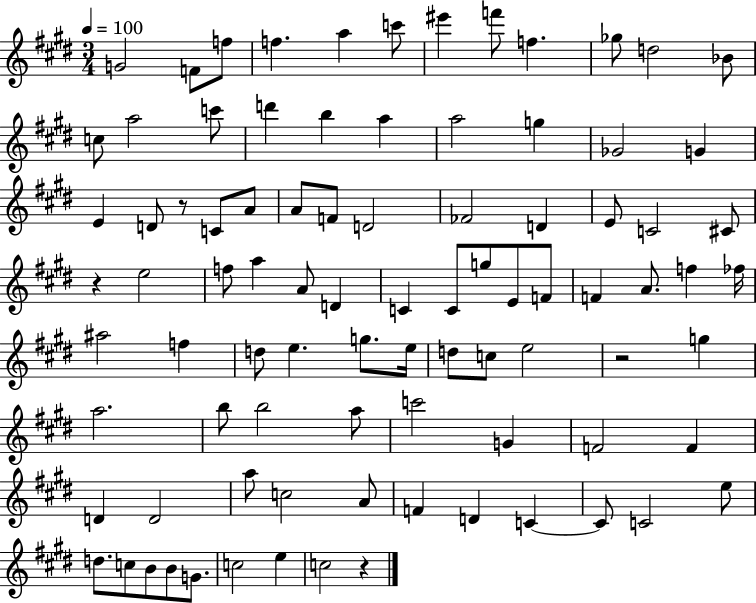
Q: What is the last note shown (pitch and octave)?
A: C5